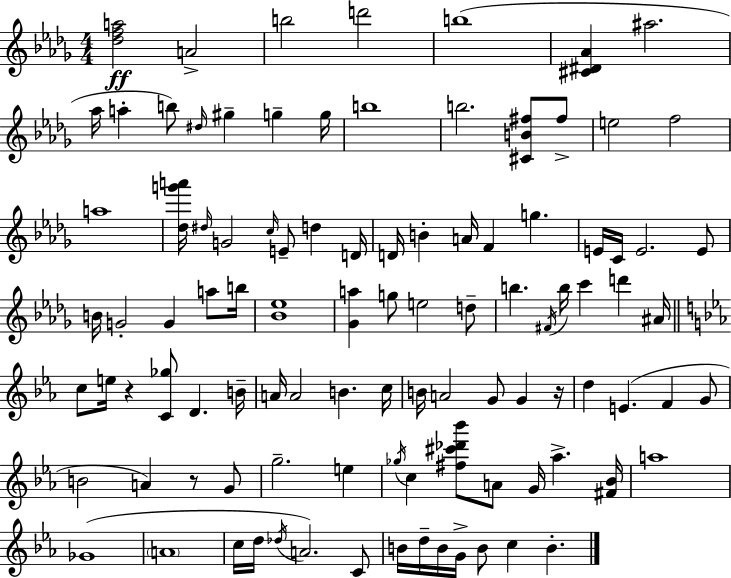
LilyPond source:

{
  \clef treble
  \numericTimeSignature
  \time 4/4
  \key bes \minor
  <des'' f'' a''>2\ff a'2-> | b''2 d'''2 | b''1( | <cis' dis' aes'>4 ais''2. | \break aes''16 a''4-. b''8) \grace { dis''16 } gis''4-- g''4-- g''16 | b''1 | b''2. <cis' b' fis''>8 fis''8-> | e''2 f''2 | \break a''1 | <des'' g''' a'''>16 \grace { dis''16 } g'2 \grace { c''16 } e'8-- d''4 d'16 | d'16 b'4-. a'16 f'4 g''4. | e'16 c'16 e'2. e'8 | \break b'16 g'2-. g'4 a''8 b''16 | <bes' ees''>1 | <ges' a''>4 g''8 e''2 d''8-- | b''4. \acciaccatura { fis'16 } b''16 c'''4 d'''4 ais'16 | \break \bar "||" \break \key ees \major c''8 e''16 r4 <c' ges''>8 d'4. b'16-- | a'16 a'2 b'4. c''16 | b'16 a'2 g'8 g'4 r16 | d''4 e'4.( f'4 g'8 | \break b'2 a'4) r8 g'8 | g''2.-- e''4 | \acciaccatura { ges''16 } c''4 <fis'' cis''' des''' bes'''>8 a'8 g'16 aes''4.-> <fis' bes'>16 | a''1 | \break ges'1( | \parenthesize a'1 | c''16 d''16 \acciaccatura { des''16 } a'2.) c'8 | b'16 d''16-- b'16 g'16-> b'8 c''4 b'4.-. | \break \bar "|."
}